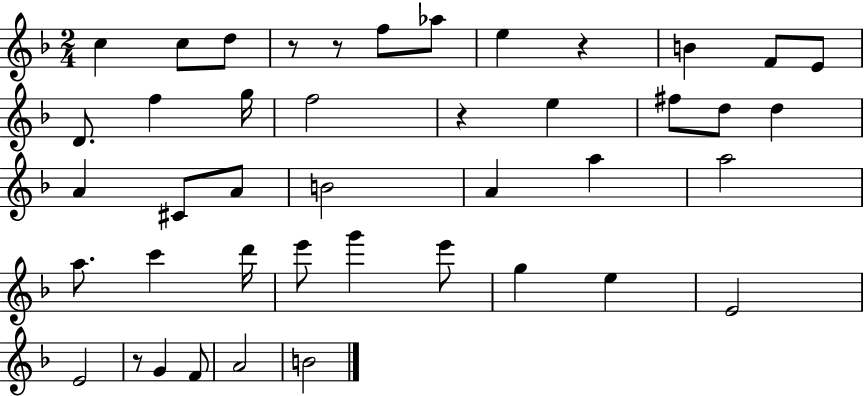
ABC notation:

X:1
T:
M:2/4
L:1/8
K:F
c2 c d | z z f _a | e2 z2 | =B2 F E |
D3/2 f2 g/2 | f4 | z2 e2 | ^f d d2 |
A2 ^C A | =B4 | A2 a2 | a4 |
a3/2 c'2 d'/2 | e' g'2 e' | g2 e2 | E4 |
E4 | z G2 F | A4 | =B4 |]